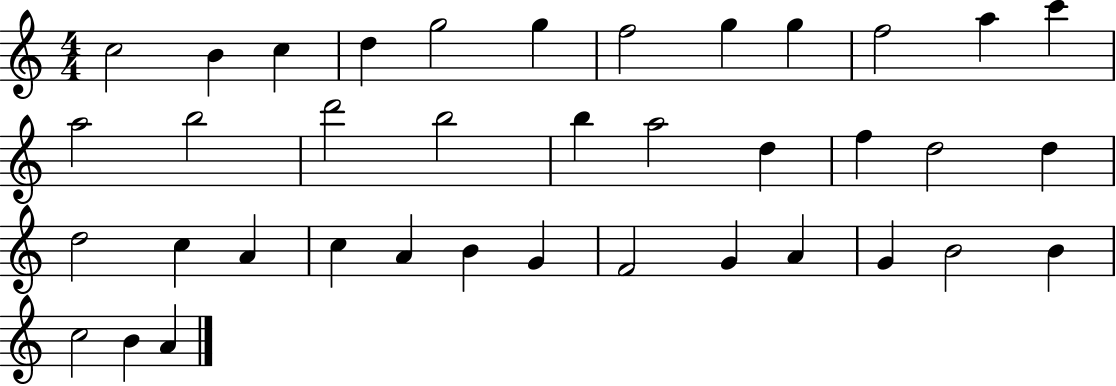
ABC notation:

X:1
T:
M:4/4
L:1/8
K:C
c4 B2 c2 | d2 g4 g2 | f4 g2 g2 | f4 a2 c'2 |
a4 b4 | d'4 b4 | b2 a4 d2 | f2 d4 d2 |
d4 c2 A2 | c2 A2 B2 G2 | F4 G2 A2 | G2 B4 B2 |
c4 B2 A2 |]